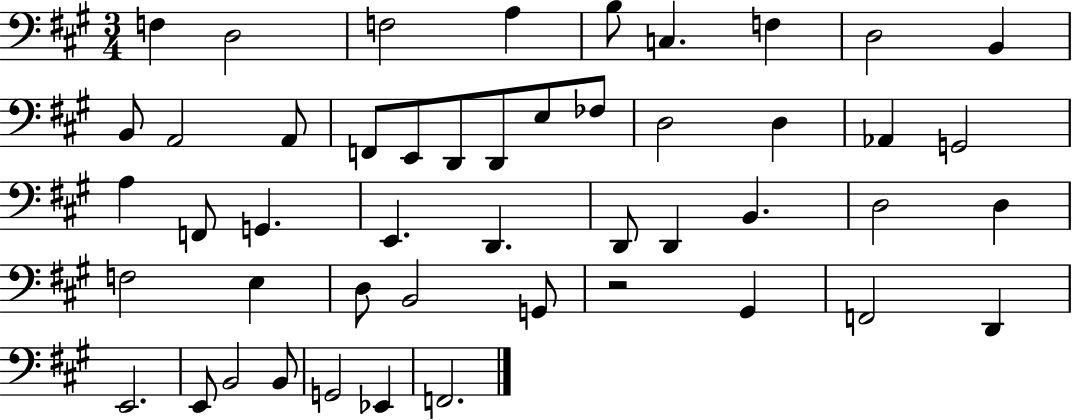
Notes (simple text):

F3/q D3/h F3/h A3/q B3/e C3/q. F3/q D3/h B2/q B2/e A2/h A2/e F2/e E2/e D2/e D2/e E3/e Fb3/e D3/h D3/q Ab2/q G2/h A3/q F2/e G2/q. E2/q. D2/q. D2/e D2/q B2/q. D3/h D3/q F3/h E3/q D3/e B2/h G2/e R/h G#2/q F2/h D2/q E2/h. E2/e B2/h B2/e G2/h Eb2/q F2/h.